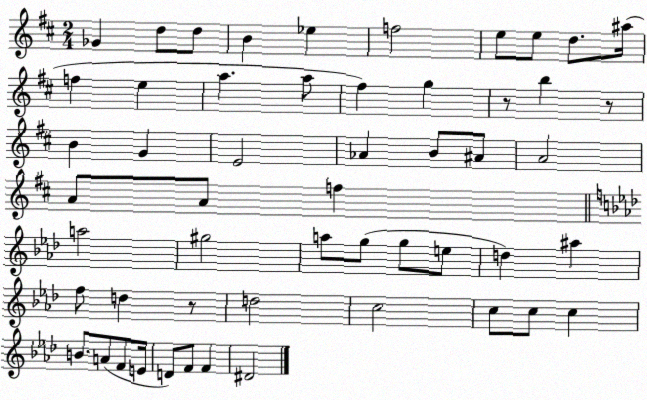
X:1
T:
M:2/4
L:1/8
K:D
_G2 d d | B2 _e2 | =f4 | e e d3/2 (^a/2 |
=f2 e2 | a3 a | f2) g2 | z b2 z |
B2 G2 | E4 | _A2 B ^A | A4 |
A A =f2 ||
K:Fm
=a4 | ^g4 | =a (g g =e | =d2) ^a2 |
f =d2 z | =d4 | c4 | c c c2 |
=B3/2 (=A F =E/2 | =D) F F2 | ^D4 |]